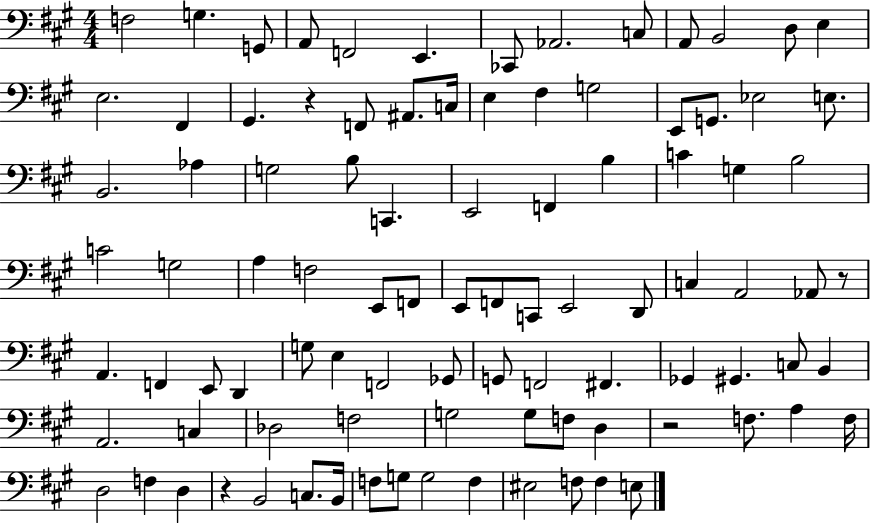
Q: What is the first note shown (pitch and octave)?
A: F3